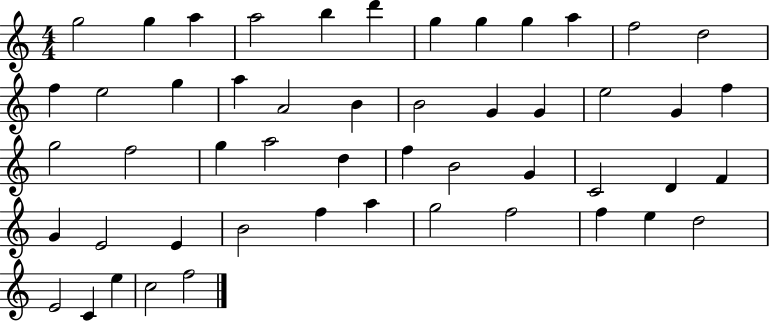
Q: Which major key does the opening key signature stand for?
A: C major